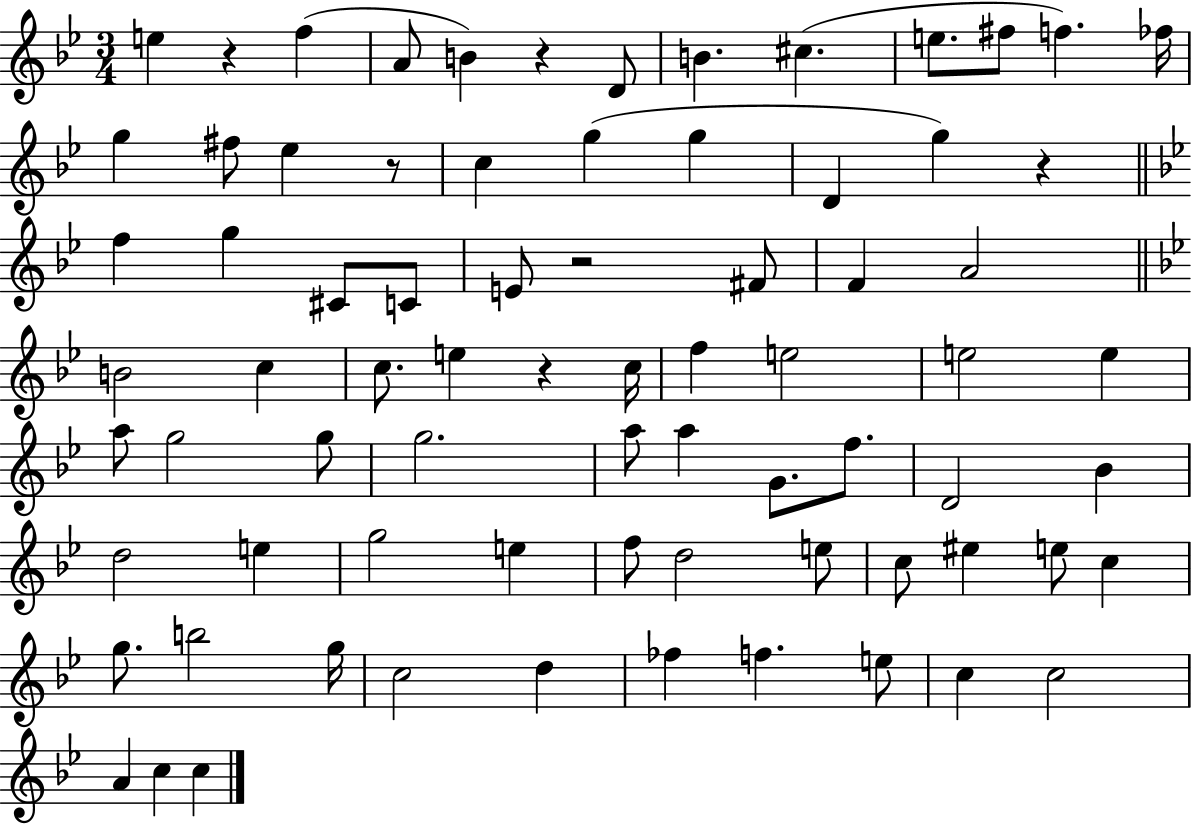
{
  \clef treble
  \numericTimeSignature
  \time 3/4
  \key bes \major
  e''4 r4 f''4( | a'8 b'4) r4 d'8 | b'4. cis''4.( | e''8. fis''8 f''4.) fes''16 | \break g''4 fis''8 ees''4 r8 | c''4 g''4( g''4 | d'4 g''4) r4 | \bar "||" \break \key g \minor f''4 g''4 cis'8 c'8 | e'8 r2 fis'8 | f'4 a'2 | \bar "||" \break \key g \minor b'2 c''4 | c''8. e''4 r4 c''16 | f''4 e''2 | e''2 e''4 | \break a''8 g''2 g''8 | g''2. | a''8 a''4 g'8. f''8. | d'2 bes'4 | \break d''2 e''4 | g''2 e''4 | f''8 d''2 e''8 | c''8 eis''4 e''8 c''4 | \break g''8. b''2 g''16 | c''2 d''4 | fes''4 f''4. e''8 | c''4 c''2 | \break a'4 c''4 c''4 | \bar "|."
}